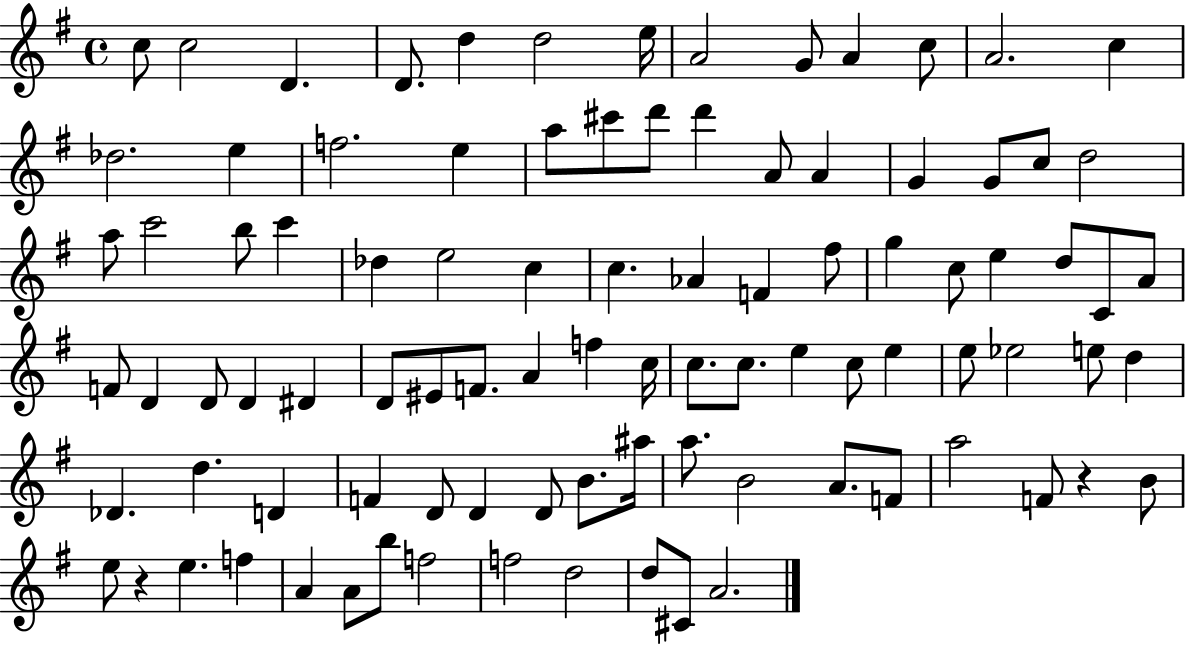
C5/e C5/h D4/q. D4/e. D5/q D5/h E5/s A4/h G4/e A4/q C5/e A4/h. C5/q Db5/h. E5/q F5/h. E5/q A5/e C#6/e D6/e D6/q A4/e A4/q G4/q G4/e C5/e D5/h A5/e C6/h B5/e C6/q Db5/q E5/h C5/q C5/q. Ab4/q F4/q F#5/e G5/q C5/e E5/q D5/e C4/e A4/e F4/e D4/q D4/e D4/q D#4/q D4/e E#4/e F4/e. A4/q F5/q C5/s C5/e. C5/e. E5/q C5/e E5/q E5/e Eb5/h E5/e D5/q Db4/q. D5/q. D4/q F4/q D4/e D4/q D4/e B4/e. A#5/s A5/e. B4/h A4/e. F4/e A5/h F4/e R/q B4/e E5/e R/q E5/q. F5/q A4/q A4/e B5/e F5/h F5/h D5/h D5/e C#4/e A4/h.